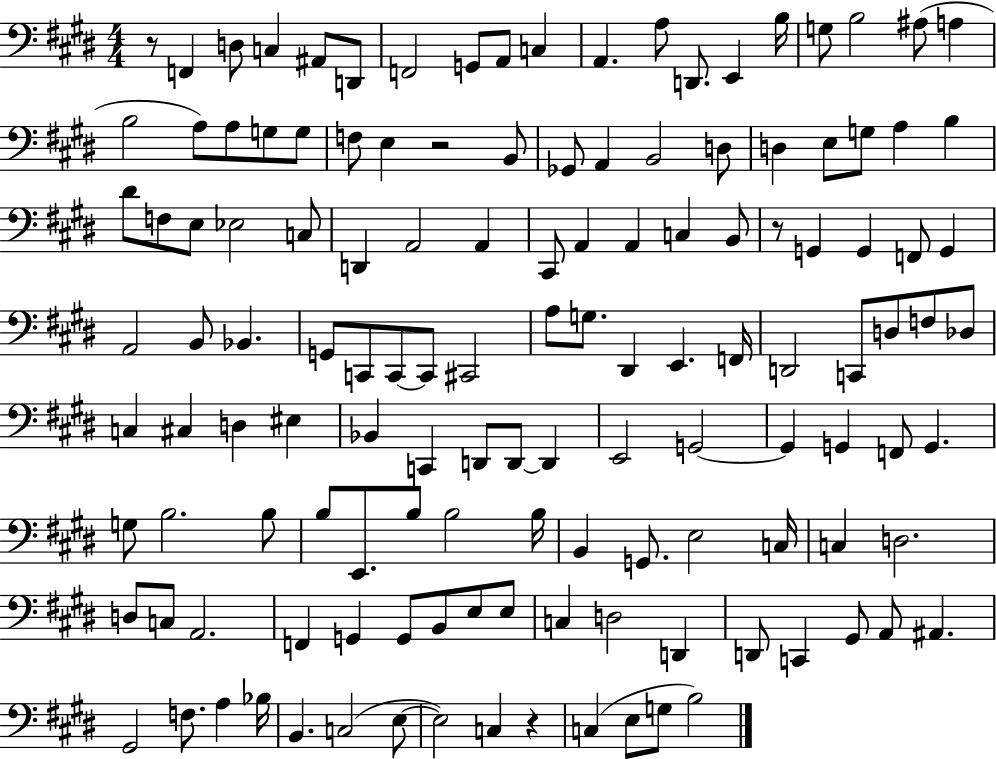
R/e F2/q D3/e C3/q A#2/e D2/e F2/h G2/e A2/e C3/q A2/q. A3/e D2/e. E2/q B3/s G3/e B3/h A#3/e A3/q B3/h A3/e A3/e G3/e G3/e F3/e E3/q R/h B2/e Gb2/e A2/q B2/h D3/e D3/q E3/e G3/e A3/q B3/q D#4/e F3/e E3/e Eb3/h C3/e D2/q A2/h A2/q C#2/e A2/q A2/q C3/q B2/e R/e G2/q G2/q F2/e G2/q A2/h B2/e Bb2/q. G2/e C2/e C2/e C2/e C#2/h A3/e G3/e. D#2/q E2/q. F2/s D2/h C2/e D3/e F3/e Db3/e C3/q C#3/q D3/q E#3/q Bb2/q C2/q D2/e D2/e D2/q E2/h G2/h G2/q G2/q F2/e G2/q. G3/e B3/h. B3/e B3/e E2/e. B3/e B3/h B3/s B2/q G2/e. E3/h C3/s C3/q D3/h. D3/e C3/e A2/h. F2/q G2/q G2/e B2/e E3/e E3/e C3/q D3/h D2/q D2/e C2/q G#2/e A2/e A#2/q. G#2/h F3/e. A3/q Bb3/s B2/q. C3/h E3/e E3/h C3/q R/q C3/q E3/e G3/e B3/h